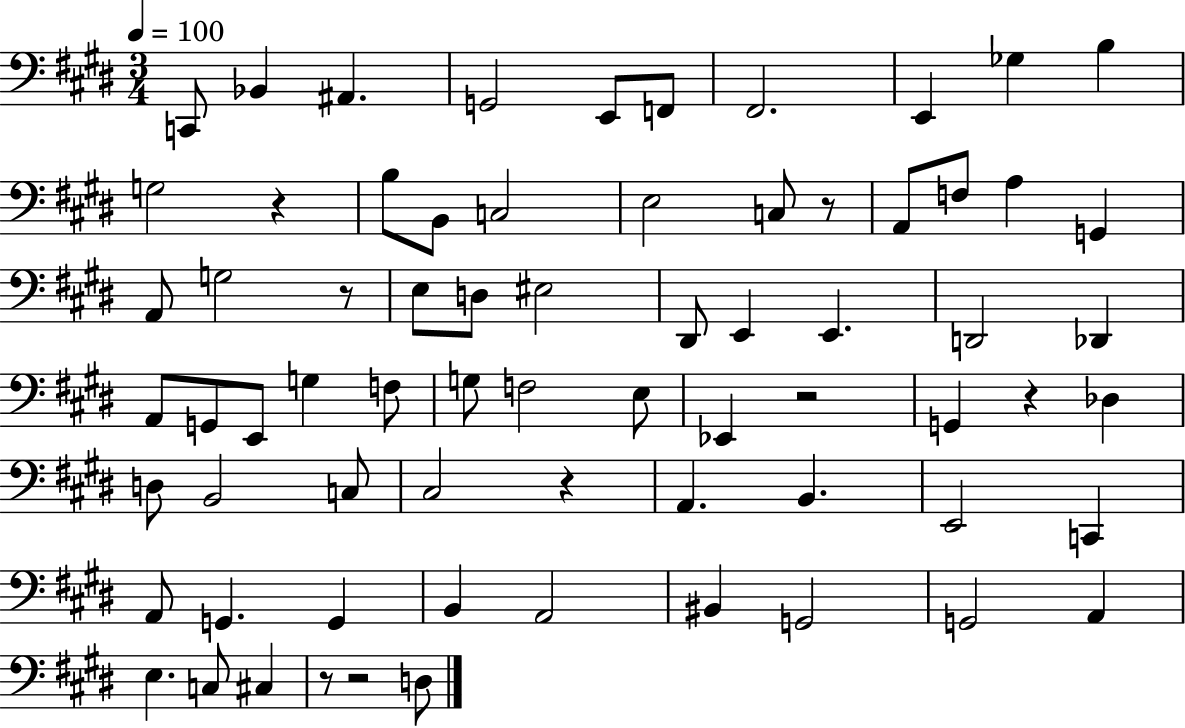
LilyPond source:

{
  \clef bass
  \numericTimeSignature
  \time 3/4
  \key e \major
  \tempo 4 = 100
  c,8 bes,4 ais,4. | g,2 e,8 f,8 | fis,2. | e,4 ges4 b4 | \break g2 r4 | b8 b,8 c2 | e2 c8 r8 | a,8 f8 a4 g,4 | \break a,8 g2 r8 | e8 d8 eis2 | dis,8 e,4 e,4. | d,2 des,4 | \break a,8 g,8 e,8 g4 f8 | g8 f2 e8 | ees,4 r2 | g,4 r4 des4 | \break d8 b,2 c8 | cis2 r4 | a,4. b,4. | e,2 c,4 | \break a,8 g,4. g,4 | b,4 a,2 | bis,4 g,2 | g,2 a,4 | \break e4. c8 cis4 | r8 r2 d8 | \bar "|."
}